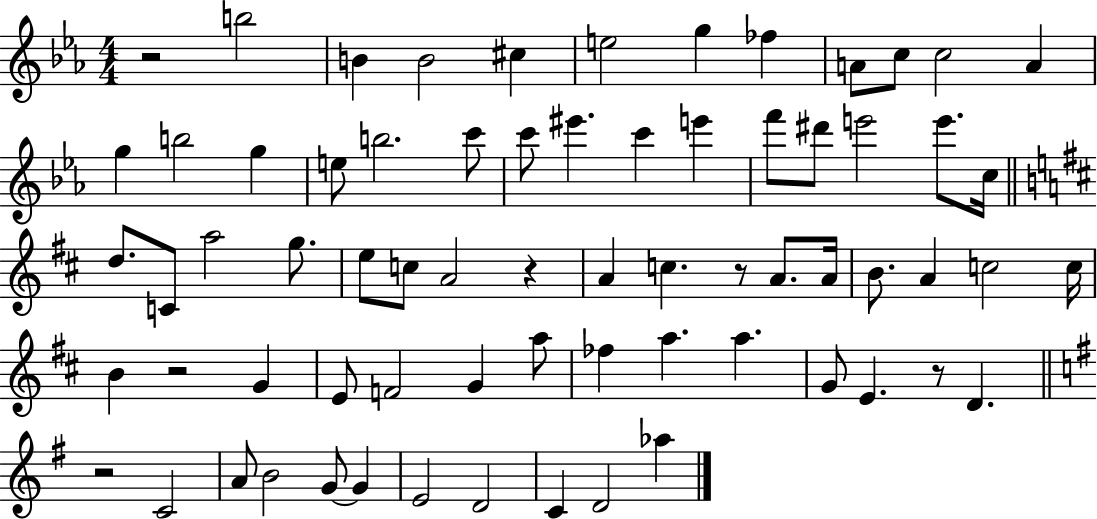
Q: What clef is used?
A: treble